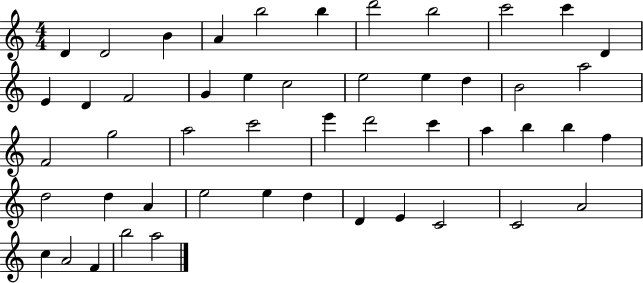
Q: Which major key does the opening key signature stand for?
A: C major